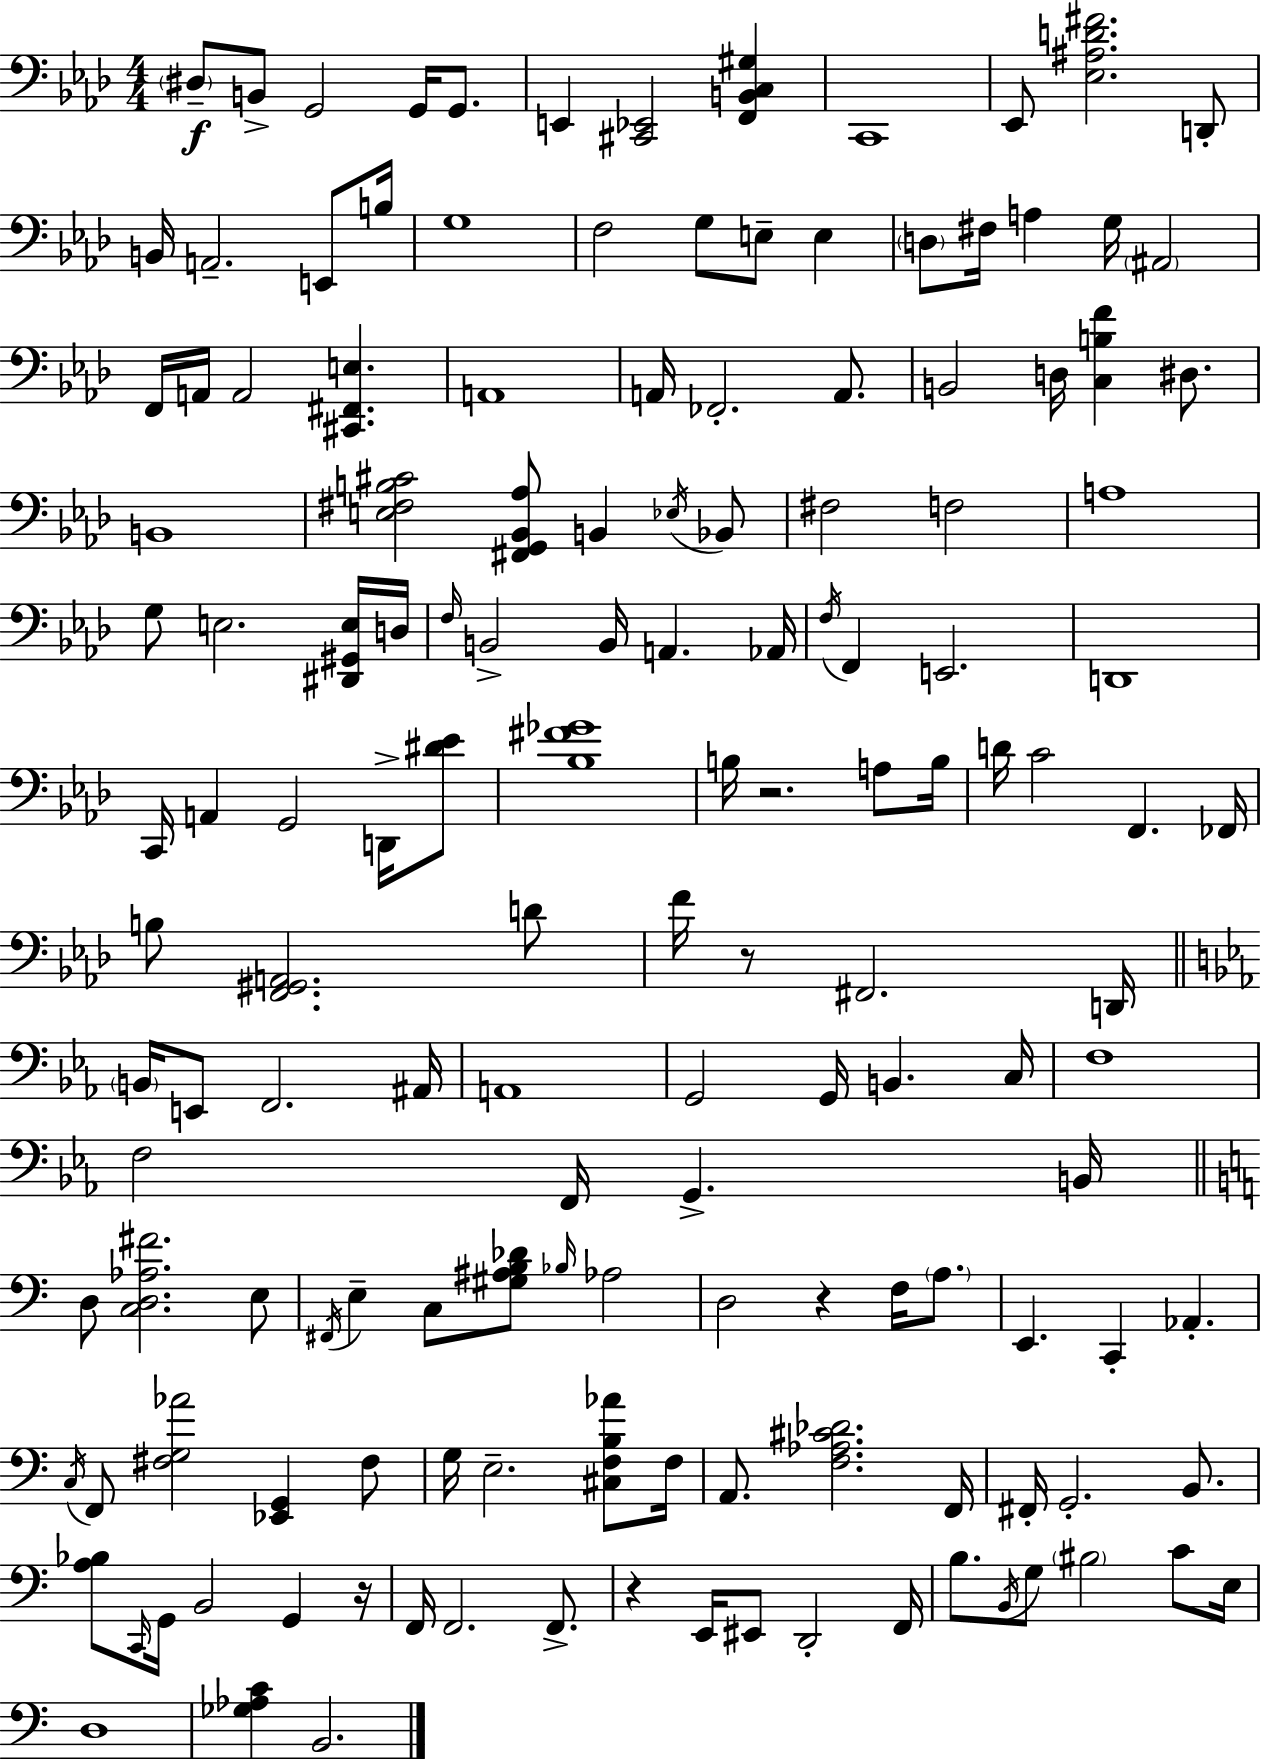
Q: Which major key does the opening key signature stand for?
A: Ab major